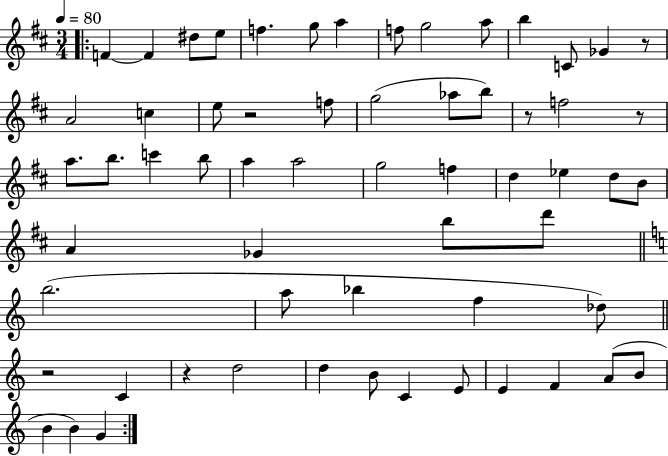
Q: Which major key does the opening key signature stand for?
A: D major